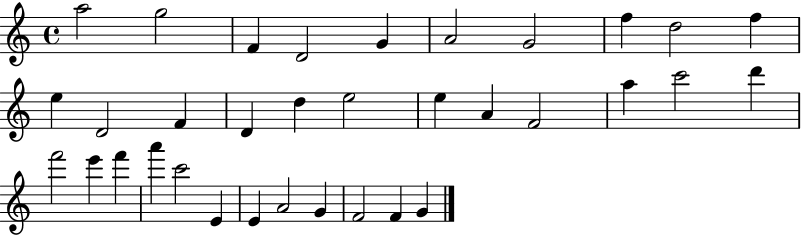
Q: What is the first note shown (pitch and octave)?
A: A5